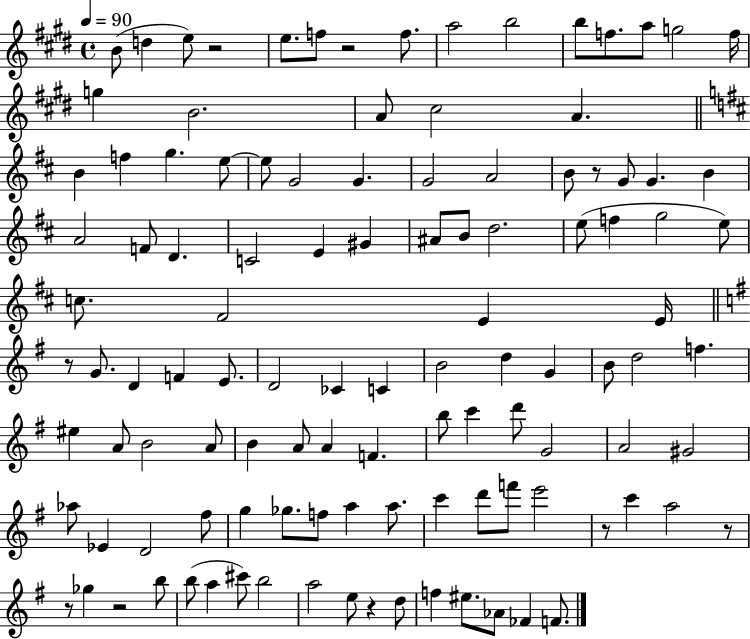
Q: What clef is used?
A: treble